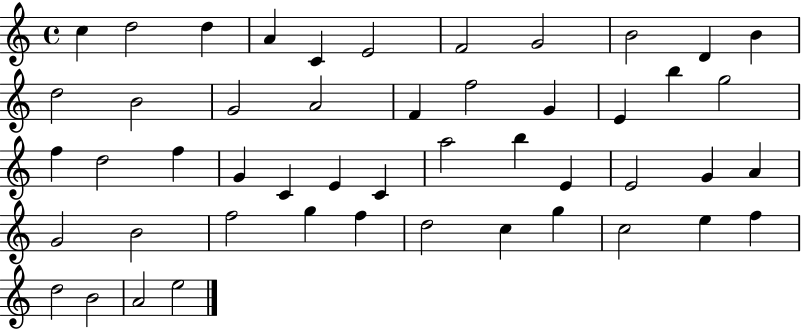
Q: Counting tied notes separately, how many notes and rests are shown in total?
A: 49